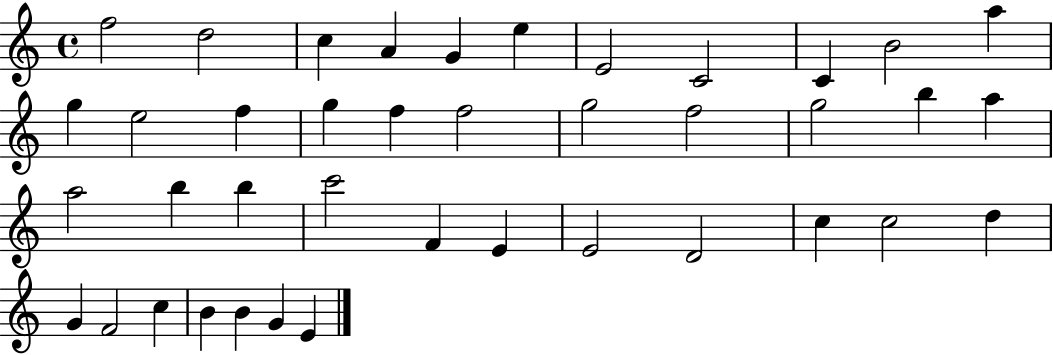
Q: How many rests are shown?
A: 0